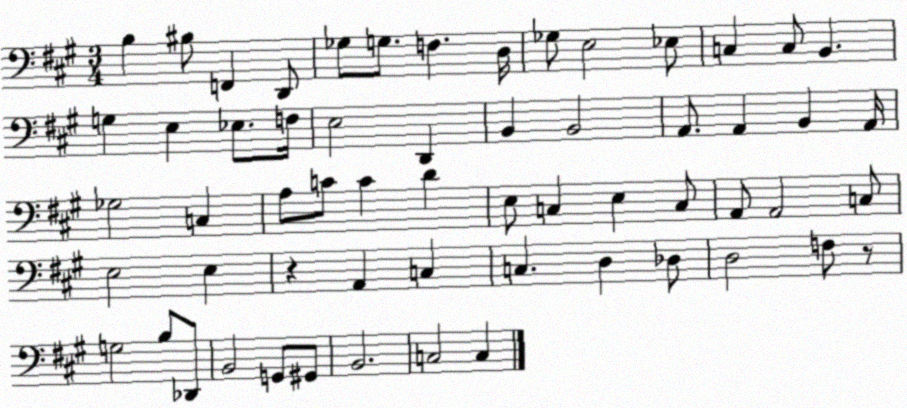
X:1
T:
M:3/4
L:1/8
K:A clef=bass
B,2 ^B, =F,,2 D,, | _G, =G,3/2 =F,3 D,/2 | _G, E,4 _E, | =C,2 =C, B,,3 |
=G,2 E,2 _E,3/2 =F,/2 | E,4 D,,2 | B,,2 B,,4 | A,,3/2 A,,2 B,,2 A,,/2 |
_G,4 =C,2 | A, =C =C2 D2 | E, =C,2 E,2 =C, | A,, A,,4 =C, |
E,4 E,2 | z2 A,,2 =C,2 | =C,3 D,2 _D, | D,4 =F, z |
=G,4 B, _D,, | B,,4 =G,, ^G,, | B,,6 | =C,4 =C,2 |]